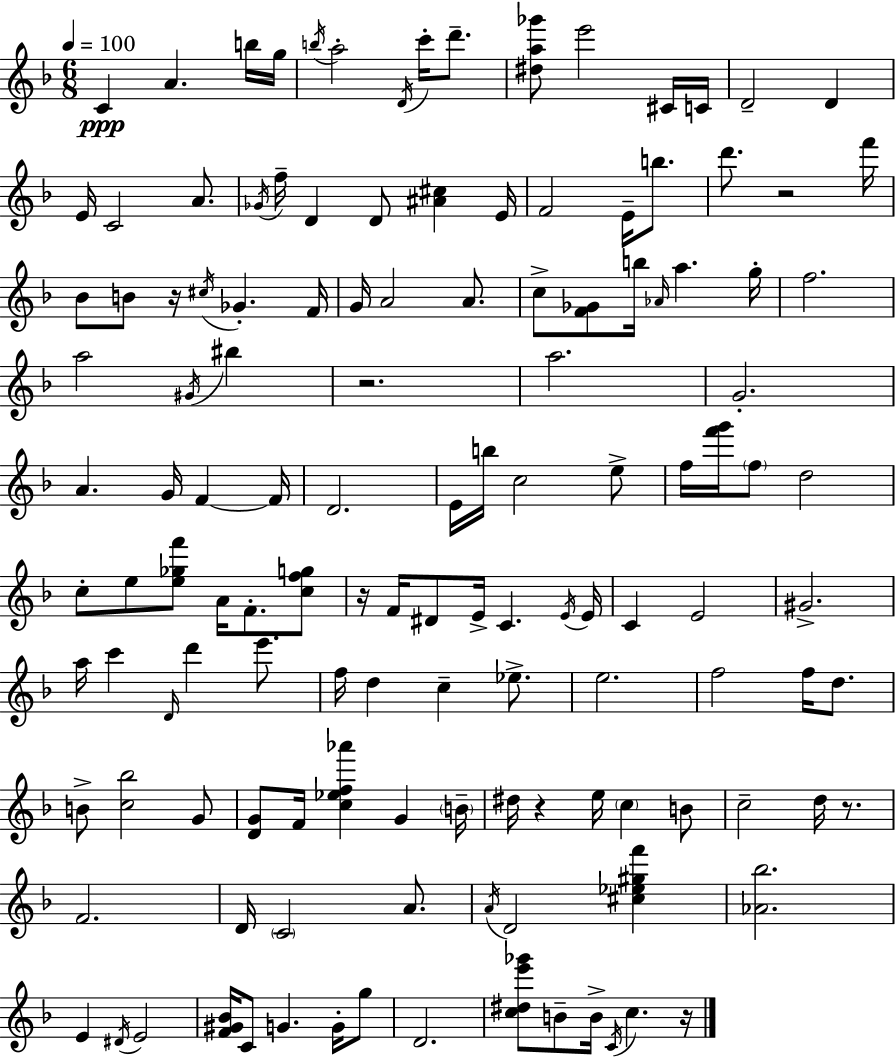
X:1
T:
M:6/8
L:1/8
Q:1/4=100
K:F
!ppp!C2 A3 =b/2 g/2 | {/=b/2} .a4 {/D/2} .c'/2 !tenuto!d'3/2 | [^da_g'] e'4 ^C/2 =C/2 | !tenuto!D4 D2 |
E/2 C4 A3/2 | {/_G/2} !tenuto!f/2 D2 D [^A^c]2 E/2 | F4 !tenuto!E/2 =b3/2 | d'3/2 z4 f'/2 |
B =B z/2 {/^c/2} ._G3 F/2 | G/2 A4 A3/2 | !accent!c [F_G] =b/2 {_A/2} =a3 .=g/2 | f6 |
a4 {/^G/2} ^b2 | z6 | a6 | .G6 |
A3 G/2 F2- F/2 | D6 | E/2 =b/2 c4 !accent!e | f/2 [f'g']/2 f d4 |
.c e [e_gf'] A/2 .F3/2 [cf=g] | z/2 F/2 ^D !accent!E/2 C3 {/E/2} E/2 | C2 E4 | !accent!^G6 |
a/2 c'2 {D/2} d'2 e'3/2 | f/2 d2 !tenuto!c2 !accent!_e3/2 | e6 | f4 f/2 d3/2 |
!accent!=B [c_b]4 G | [DG] F/2 [c_ef_a']2 G2 !tenuto!=B/2 | ^d/2 z2 e/2 c2 =B | !tenuto!c4 d/2 z3/2 |
F6 | D/2 C4 A3/2 | {/A/2} D4 [^c_e^gf']2 | [_Ab]6 |
E2 {/^D/2} E4 | [F^GB]/2 C =G3 .=G/2 =g | D6 | [c^de'_g'] !tenuto!=B !accent!=B/2 {/C/2} c3 z/2 |]